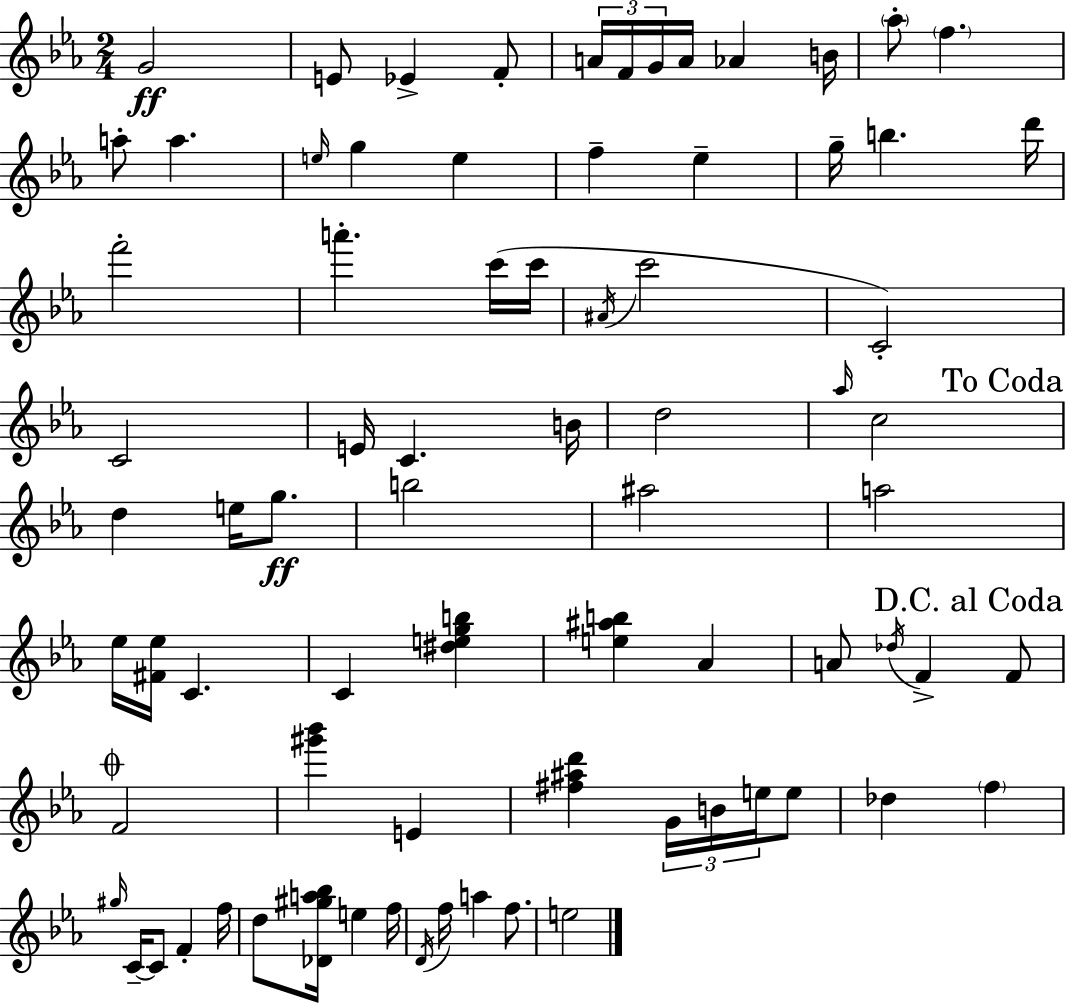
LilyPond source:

{
  \clef treble
  \numericTimeSignature
  \time 2/4
  \key ees \major
  g'2\ff | e'8 ees'4-> f'8-. | \tuplet 3/2 { a'16 f'16 g'16 } a'16 aes'4 b'16 | \parenthesize aes''8-. \parenthesize f''4. | \break a''8-. a''4. | \grace { e''16 } g''4 e''4 | f''4-- ees''4-- | g''16-- b''4. d'''16 | \break f'''2-. | a'''4.-. c'''16( c'''16 | \acciaccatura { ais'16 } c'''2 | c'2-.) | \break c'2 | e'16 c'4. b'16 | d''2 | \grace { aes''16 } c''2 | \break \once \override Score.RehearsalMark.break-visibility = #begin-of-line-invisible \once \override Score.RehearsalMark.self-alignment-X = #RIGHT \mark "To Coda" d''4 e''16 g''8.\ff | b''2 | ais''2 | a''2 | \break ees''16 <fis' ees''>16 c'4. | c'4 <dis'' e'' g'' b''>4 | <e'' ais'' b''>4 aes'4 | a'8 \acciaccatura { des''16 } f'4-> f'8 | \break \once \override Score.RehearsalMark.break-visibility = #begin-of-line-invisible \once \override Score.RehearsalMark.self-alignment-X = #RIGHT \mark "D.C. al Coda" <>^\markup { \musicglyph "scripts.coda" } f'2 | <gis''' bes'''>4 e'4 | <fis'' ais'' d'''>4 \tuplet 3/2 { g'16 b'16 e''16 } e''8 | des''4 \parenthesize f''4 | \break \grace { gis''16 } c'16--~ c'8 f'4-. f''16 | d''8 <des' gis'' a'' bes''>16 e''4 f''16 | \acciaccatura { d'16 } f''16 a''4 f''8. | e''2 | \break \bar "|."
}